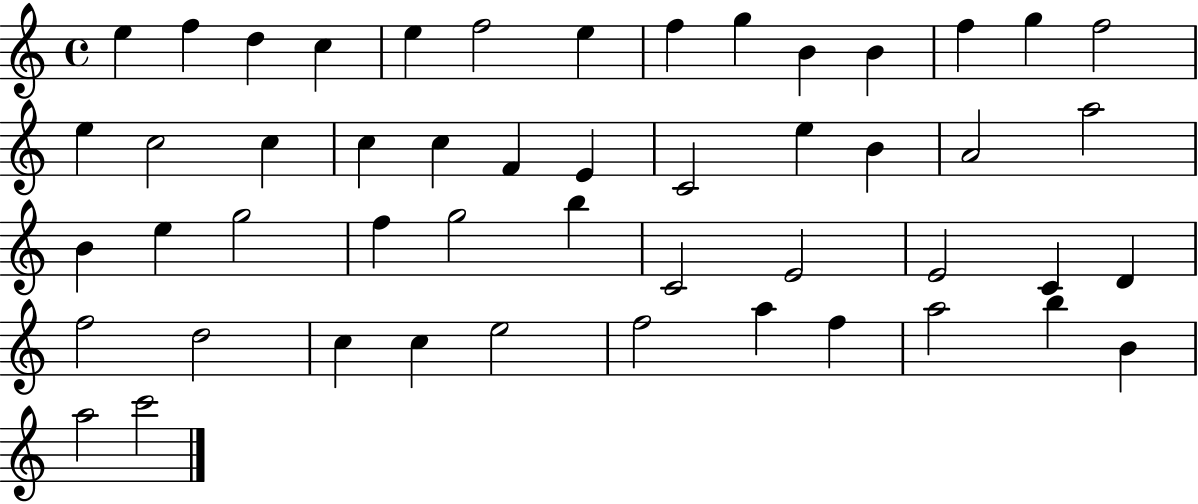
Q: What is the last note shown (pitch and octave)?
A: C6